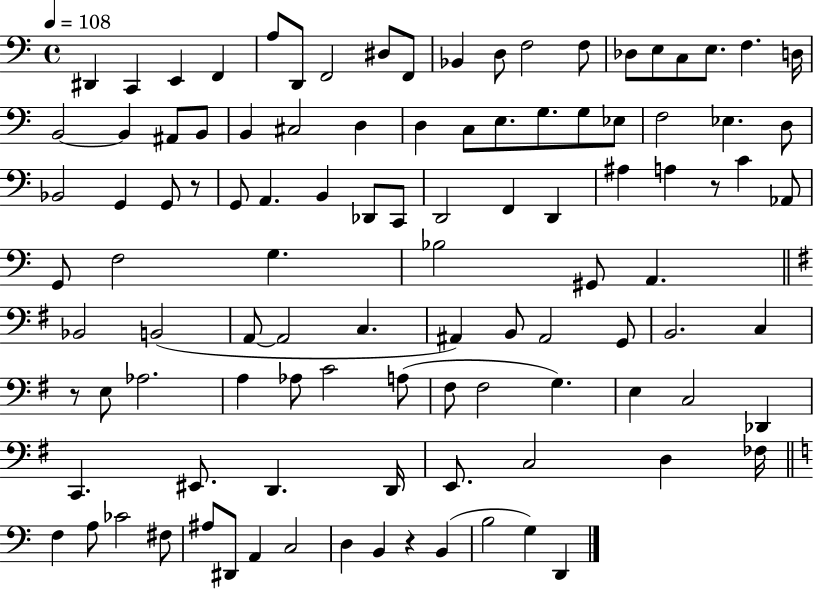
X:1
T:
M:C
L:1/8
Q:1/4=108
K:C clef=bass
^D,,2 C,,2 E,,2 F,,2 | A, D,, F,,4 ^D, F,, | _B,,2 D, F,4 F, | _D, E, C, E,3/2 F,3 =D,/2 |
B,,4- B,,2 ^A,, B,, | B,,2 ^C,4 D,2 | D,2 C, E,3/2 G,3/2 G, _E, | F,4 _E,3 D, |
_B,,4 G,,2 G,, z | G,, A,,3 B,,2 _D,, C,, | D,,4 F,,2 D,,2 | ^A,2 =A,2 z C2 _A,, |
G,, F,4 G,3 | _B,4 ^G,, A,,3 ||
K:G clef=bass
_B,,4 (=B,,4 | A,,- A,,4 C,3 | ^A,,2) B,, ^A,,4 G,, | B,,6 C,2 |
z E, _A,6 | A,2 _A, C4 (=A, | F, F,4 G,3) | E,2 C,4 _D,,2 |
C,,3 ^E,,3/2 D,,3 D,,/2 | E,,3/2 C,4 D,2 _F,/2 ||
K:C clef=bass
F,2 A, _C4 ^F, | ^A, ^D,, =A,,2 C,4 | D,2 B,,2 z2 (B,,2 | B,4 G,2) D,,2 |]